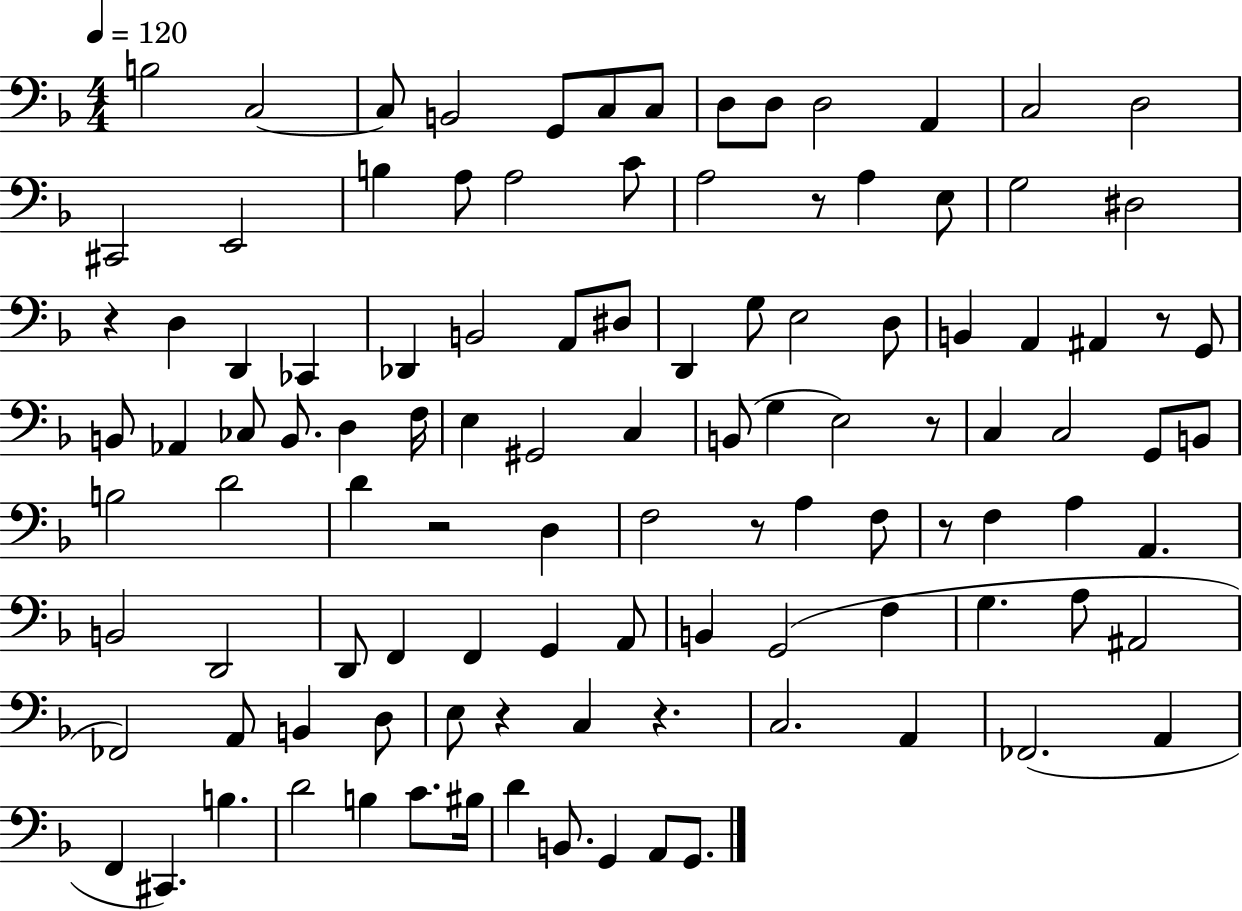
X:1
T:
M:4/4
L:1/8
Q:1/4=120
K:F clef=bass
=B,4 C,4- | C, =B,,4 G,, C, C, | D, D, D,4 A,,2 | C,4 D,4 |
^C,,4 E,,4 | =B,2 A, A,4 C | A,4 z A,2 E, | G,4 ^D,4 |
z2 D,2 D,,2 _C,,2 | _D,,2 =B,,4 A,, ^D, | D,,2 G, E,4 D, | =B,,2 A,,2 ^A,,2 z G,, |
=B,, _A,,2 _C, =B,,3/2 D,2 F,/2 | E,2 ^G,,4 C,2 | (=B,, G,2 E,4) z | C,2 C,4 G,, =B,, |
=B,4 D4 | D2 z4 D,2 | F,4 z A,2 F, | z F,2 A,2 A,,3 |
=B,,4 D,,4 | D,, F,,2 F,,2 G,,2 A,, | =B,,2 (G,,4 F,2 | G,3 A, ^A,,4 |
_F,,4) A,, =B,,2 D, | E, z2 C,2 z3 | C,6 A,,2 | (_F,,6 A,,2 |
F,,2 ^C,,3) =B,3 | D4 =B,2 C3/2 ^B,/2 | D2 =B,,3/2 G,,2 A,, G,,3/2 |]